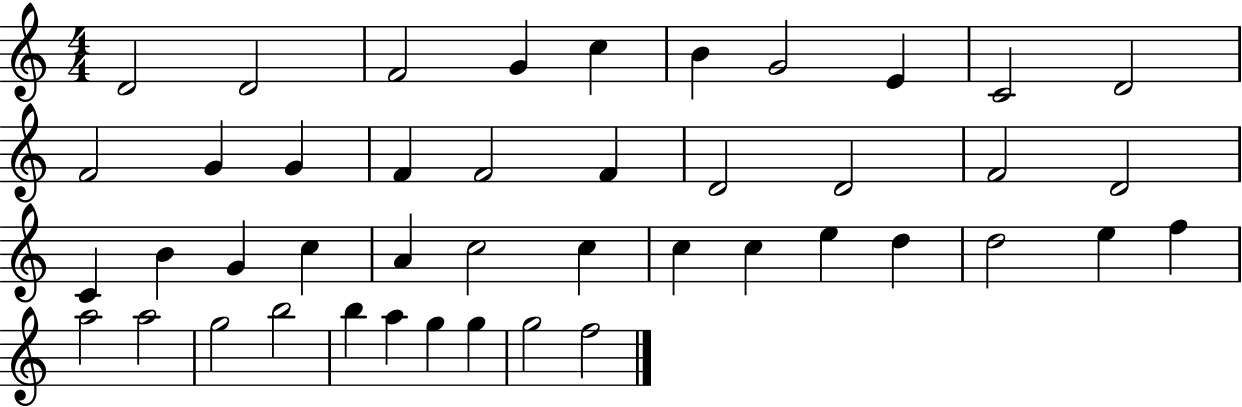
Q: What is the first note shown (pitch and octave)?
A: D4